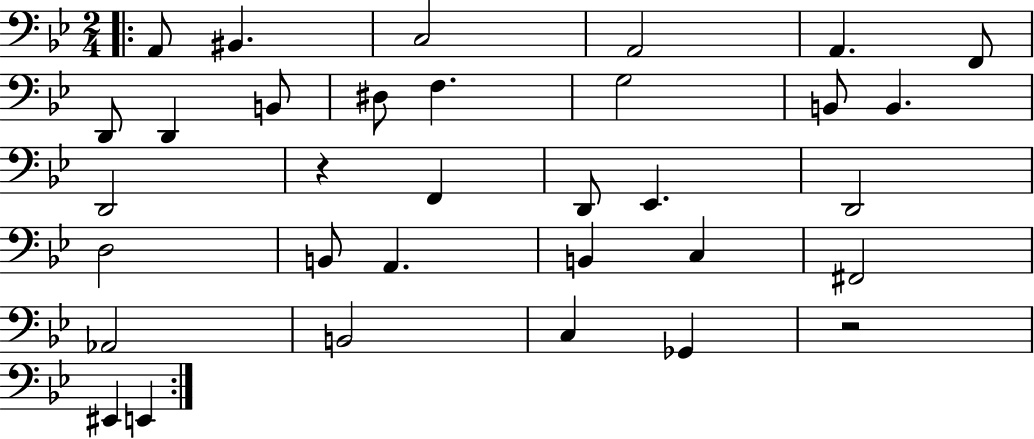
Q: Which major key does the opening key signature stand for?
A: Bb major